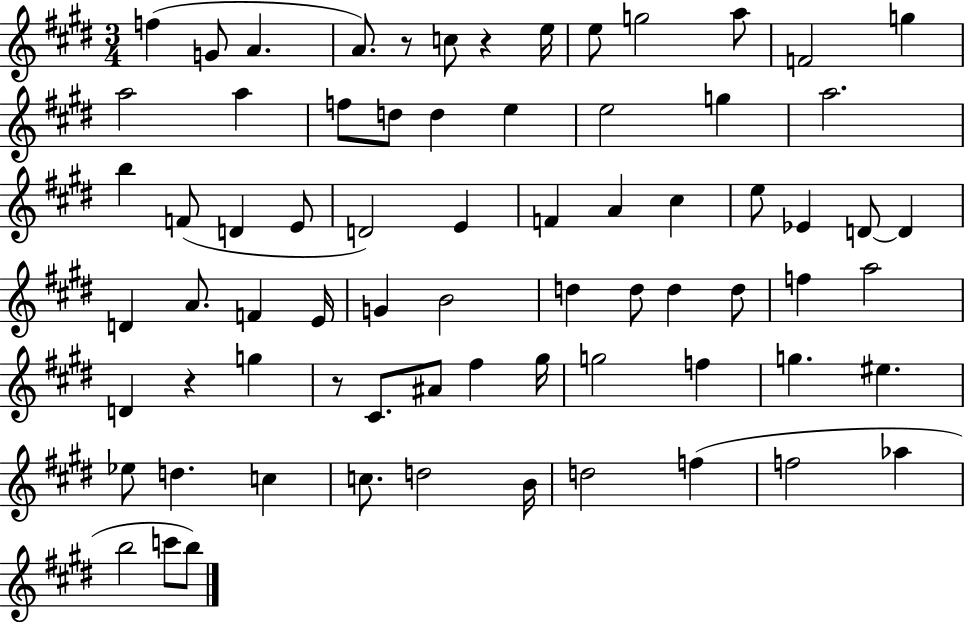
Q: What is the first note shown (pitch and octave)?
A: F5